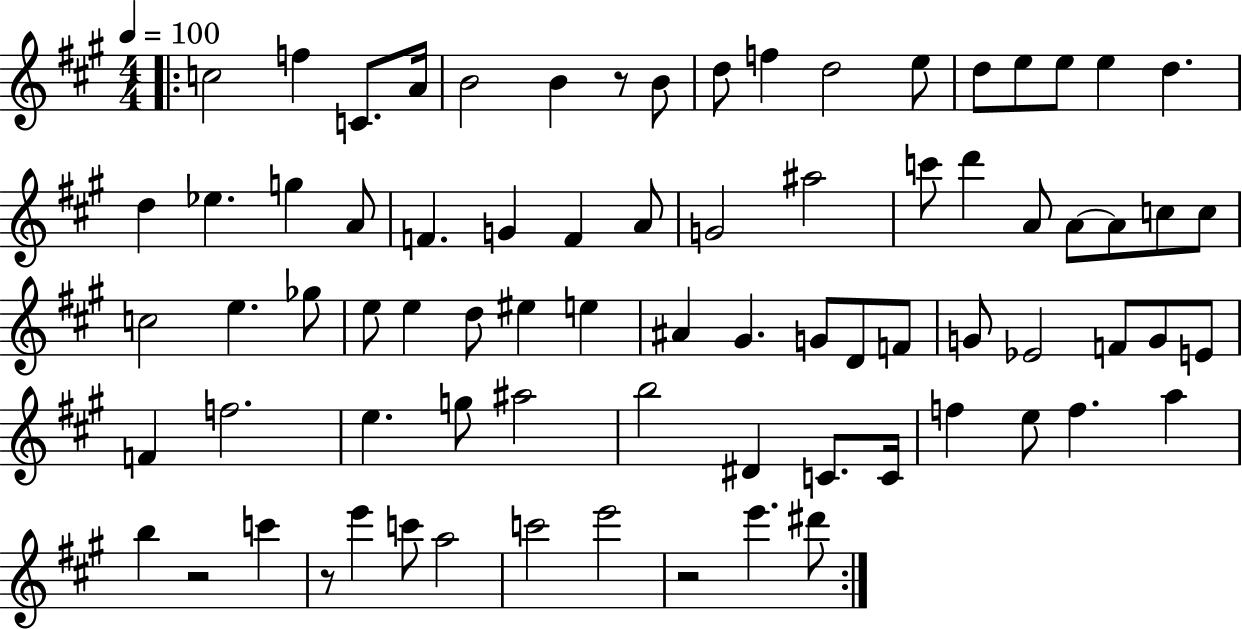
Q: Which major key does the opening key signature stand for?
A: A major